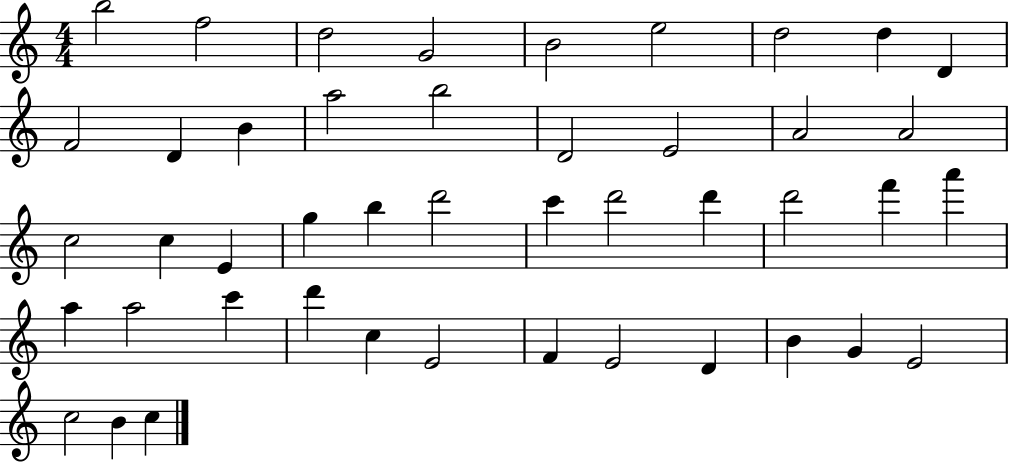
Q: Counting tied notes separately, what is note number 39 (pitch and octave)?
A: D4